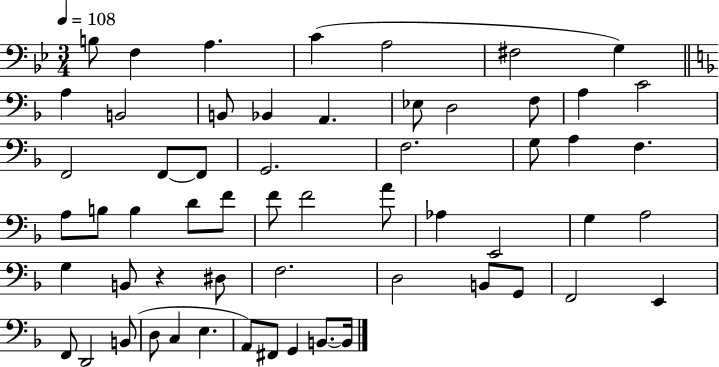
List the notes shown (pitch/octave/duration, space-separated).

B3/e F3/q A3/q. C4/q A3/h F#3/h G3/q A3/q B2/h B2/e Bb2/q A2/q. Eb3/e D3/h F3/e A3/q C4/h F2/h F2/e F2/e G2/h. F3/h. G3/e A3/q F3/q. A3/e B3/e B3/q D4/e F4/e F4/e F4/h A4/e Ab3/q E2/h G3/q A3/h G3/q B2/e R/q D#3/e F3/h. D3/h B2/e G2/e F2/h E2/q F2/e D2/h B2/e D3/e C3/q E3/q. A2/e F#2/e G2/q B2/e. B2/s